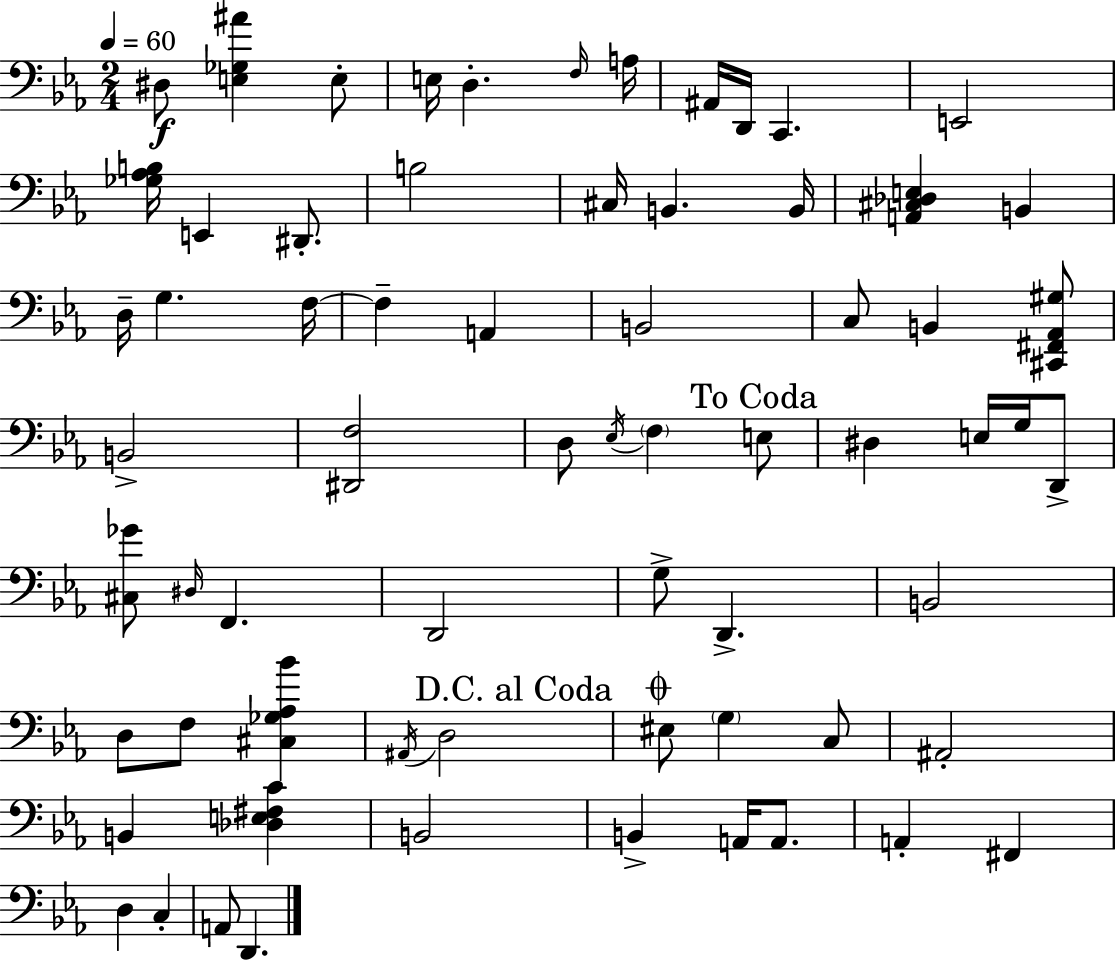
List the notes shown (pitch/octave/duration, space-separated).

D#3/e [E3,Gb3,A#4]/q E3/e E3/s D3/q. {F3/s} A3/s A#2/s D2/s C2/q. E2/h [Gb3,Ab3,B3]/s E2/q D#2/e. B3/h C#3/s B2/q. B2/s [A2,C#3,Db3,E3]/q B2/q D3/s G3/q. F3/s F3/q A2/q B2/h C3/e B2/q [C#2,F#2,Ab2,G#3]/e B2/h [D#2,F3]/h D3/e {Eb3/s} F3/q E3/e D#3/q E3/s G3/s D2/e [C#3,Gb4]/e {D#3/s} F2/q. D2/h G3/e D2/q. B2/h D3/e F3/e [C#3,Gb3,Ab3,Bb4]/q {A#2/s} D3/h E#3/e G3/q C3/e A#2/h B2/q [Db3,E3,F#3,C4]/q B2/h B2/q A2/s A2/e. A2/q F#2/q D3/q C3/q A2/e D2/q.